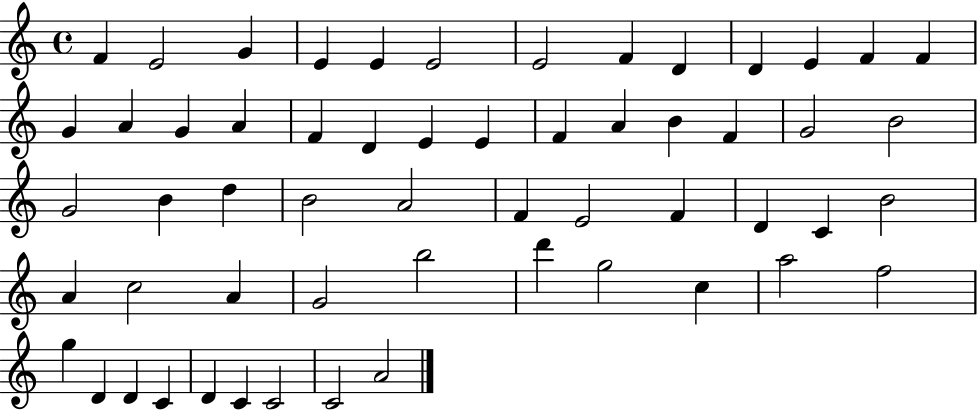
F4/q E4/h G4/q E4/q E4/q E4/h E4/h F4/q D4/q D4/q E4/q F4/q F4/q G4/q A4/q G4/q A4/q F4/q D4/q E4/q E4/q F4/q A4/q B4/q F4/q G4/h B4/h G4/h B4/q D5/q B4/h A4/h F4/q E4/h F4/q D4/q C4/q B4/h A4/q C5/h A4/q G4/h B5/h D6/q G5/h C5/q A5/h F5/h G5/q D4/q D4/q C4/q D4/q C4/q C4/h C4/h A4/h